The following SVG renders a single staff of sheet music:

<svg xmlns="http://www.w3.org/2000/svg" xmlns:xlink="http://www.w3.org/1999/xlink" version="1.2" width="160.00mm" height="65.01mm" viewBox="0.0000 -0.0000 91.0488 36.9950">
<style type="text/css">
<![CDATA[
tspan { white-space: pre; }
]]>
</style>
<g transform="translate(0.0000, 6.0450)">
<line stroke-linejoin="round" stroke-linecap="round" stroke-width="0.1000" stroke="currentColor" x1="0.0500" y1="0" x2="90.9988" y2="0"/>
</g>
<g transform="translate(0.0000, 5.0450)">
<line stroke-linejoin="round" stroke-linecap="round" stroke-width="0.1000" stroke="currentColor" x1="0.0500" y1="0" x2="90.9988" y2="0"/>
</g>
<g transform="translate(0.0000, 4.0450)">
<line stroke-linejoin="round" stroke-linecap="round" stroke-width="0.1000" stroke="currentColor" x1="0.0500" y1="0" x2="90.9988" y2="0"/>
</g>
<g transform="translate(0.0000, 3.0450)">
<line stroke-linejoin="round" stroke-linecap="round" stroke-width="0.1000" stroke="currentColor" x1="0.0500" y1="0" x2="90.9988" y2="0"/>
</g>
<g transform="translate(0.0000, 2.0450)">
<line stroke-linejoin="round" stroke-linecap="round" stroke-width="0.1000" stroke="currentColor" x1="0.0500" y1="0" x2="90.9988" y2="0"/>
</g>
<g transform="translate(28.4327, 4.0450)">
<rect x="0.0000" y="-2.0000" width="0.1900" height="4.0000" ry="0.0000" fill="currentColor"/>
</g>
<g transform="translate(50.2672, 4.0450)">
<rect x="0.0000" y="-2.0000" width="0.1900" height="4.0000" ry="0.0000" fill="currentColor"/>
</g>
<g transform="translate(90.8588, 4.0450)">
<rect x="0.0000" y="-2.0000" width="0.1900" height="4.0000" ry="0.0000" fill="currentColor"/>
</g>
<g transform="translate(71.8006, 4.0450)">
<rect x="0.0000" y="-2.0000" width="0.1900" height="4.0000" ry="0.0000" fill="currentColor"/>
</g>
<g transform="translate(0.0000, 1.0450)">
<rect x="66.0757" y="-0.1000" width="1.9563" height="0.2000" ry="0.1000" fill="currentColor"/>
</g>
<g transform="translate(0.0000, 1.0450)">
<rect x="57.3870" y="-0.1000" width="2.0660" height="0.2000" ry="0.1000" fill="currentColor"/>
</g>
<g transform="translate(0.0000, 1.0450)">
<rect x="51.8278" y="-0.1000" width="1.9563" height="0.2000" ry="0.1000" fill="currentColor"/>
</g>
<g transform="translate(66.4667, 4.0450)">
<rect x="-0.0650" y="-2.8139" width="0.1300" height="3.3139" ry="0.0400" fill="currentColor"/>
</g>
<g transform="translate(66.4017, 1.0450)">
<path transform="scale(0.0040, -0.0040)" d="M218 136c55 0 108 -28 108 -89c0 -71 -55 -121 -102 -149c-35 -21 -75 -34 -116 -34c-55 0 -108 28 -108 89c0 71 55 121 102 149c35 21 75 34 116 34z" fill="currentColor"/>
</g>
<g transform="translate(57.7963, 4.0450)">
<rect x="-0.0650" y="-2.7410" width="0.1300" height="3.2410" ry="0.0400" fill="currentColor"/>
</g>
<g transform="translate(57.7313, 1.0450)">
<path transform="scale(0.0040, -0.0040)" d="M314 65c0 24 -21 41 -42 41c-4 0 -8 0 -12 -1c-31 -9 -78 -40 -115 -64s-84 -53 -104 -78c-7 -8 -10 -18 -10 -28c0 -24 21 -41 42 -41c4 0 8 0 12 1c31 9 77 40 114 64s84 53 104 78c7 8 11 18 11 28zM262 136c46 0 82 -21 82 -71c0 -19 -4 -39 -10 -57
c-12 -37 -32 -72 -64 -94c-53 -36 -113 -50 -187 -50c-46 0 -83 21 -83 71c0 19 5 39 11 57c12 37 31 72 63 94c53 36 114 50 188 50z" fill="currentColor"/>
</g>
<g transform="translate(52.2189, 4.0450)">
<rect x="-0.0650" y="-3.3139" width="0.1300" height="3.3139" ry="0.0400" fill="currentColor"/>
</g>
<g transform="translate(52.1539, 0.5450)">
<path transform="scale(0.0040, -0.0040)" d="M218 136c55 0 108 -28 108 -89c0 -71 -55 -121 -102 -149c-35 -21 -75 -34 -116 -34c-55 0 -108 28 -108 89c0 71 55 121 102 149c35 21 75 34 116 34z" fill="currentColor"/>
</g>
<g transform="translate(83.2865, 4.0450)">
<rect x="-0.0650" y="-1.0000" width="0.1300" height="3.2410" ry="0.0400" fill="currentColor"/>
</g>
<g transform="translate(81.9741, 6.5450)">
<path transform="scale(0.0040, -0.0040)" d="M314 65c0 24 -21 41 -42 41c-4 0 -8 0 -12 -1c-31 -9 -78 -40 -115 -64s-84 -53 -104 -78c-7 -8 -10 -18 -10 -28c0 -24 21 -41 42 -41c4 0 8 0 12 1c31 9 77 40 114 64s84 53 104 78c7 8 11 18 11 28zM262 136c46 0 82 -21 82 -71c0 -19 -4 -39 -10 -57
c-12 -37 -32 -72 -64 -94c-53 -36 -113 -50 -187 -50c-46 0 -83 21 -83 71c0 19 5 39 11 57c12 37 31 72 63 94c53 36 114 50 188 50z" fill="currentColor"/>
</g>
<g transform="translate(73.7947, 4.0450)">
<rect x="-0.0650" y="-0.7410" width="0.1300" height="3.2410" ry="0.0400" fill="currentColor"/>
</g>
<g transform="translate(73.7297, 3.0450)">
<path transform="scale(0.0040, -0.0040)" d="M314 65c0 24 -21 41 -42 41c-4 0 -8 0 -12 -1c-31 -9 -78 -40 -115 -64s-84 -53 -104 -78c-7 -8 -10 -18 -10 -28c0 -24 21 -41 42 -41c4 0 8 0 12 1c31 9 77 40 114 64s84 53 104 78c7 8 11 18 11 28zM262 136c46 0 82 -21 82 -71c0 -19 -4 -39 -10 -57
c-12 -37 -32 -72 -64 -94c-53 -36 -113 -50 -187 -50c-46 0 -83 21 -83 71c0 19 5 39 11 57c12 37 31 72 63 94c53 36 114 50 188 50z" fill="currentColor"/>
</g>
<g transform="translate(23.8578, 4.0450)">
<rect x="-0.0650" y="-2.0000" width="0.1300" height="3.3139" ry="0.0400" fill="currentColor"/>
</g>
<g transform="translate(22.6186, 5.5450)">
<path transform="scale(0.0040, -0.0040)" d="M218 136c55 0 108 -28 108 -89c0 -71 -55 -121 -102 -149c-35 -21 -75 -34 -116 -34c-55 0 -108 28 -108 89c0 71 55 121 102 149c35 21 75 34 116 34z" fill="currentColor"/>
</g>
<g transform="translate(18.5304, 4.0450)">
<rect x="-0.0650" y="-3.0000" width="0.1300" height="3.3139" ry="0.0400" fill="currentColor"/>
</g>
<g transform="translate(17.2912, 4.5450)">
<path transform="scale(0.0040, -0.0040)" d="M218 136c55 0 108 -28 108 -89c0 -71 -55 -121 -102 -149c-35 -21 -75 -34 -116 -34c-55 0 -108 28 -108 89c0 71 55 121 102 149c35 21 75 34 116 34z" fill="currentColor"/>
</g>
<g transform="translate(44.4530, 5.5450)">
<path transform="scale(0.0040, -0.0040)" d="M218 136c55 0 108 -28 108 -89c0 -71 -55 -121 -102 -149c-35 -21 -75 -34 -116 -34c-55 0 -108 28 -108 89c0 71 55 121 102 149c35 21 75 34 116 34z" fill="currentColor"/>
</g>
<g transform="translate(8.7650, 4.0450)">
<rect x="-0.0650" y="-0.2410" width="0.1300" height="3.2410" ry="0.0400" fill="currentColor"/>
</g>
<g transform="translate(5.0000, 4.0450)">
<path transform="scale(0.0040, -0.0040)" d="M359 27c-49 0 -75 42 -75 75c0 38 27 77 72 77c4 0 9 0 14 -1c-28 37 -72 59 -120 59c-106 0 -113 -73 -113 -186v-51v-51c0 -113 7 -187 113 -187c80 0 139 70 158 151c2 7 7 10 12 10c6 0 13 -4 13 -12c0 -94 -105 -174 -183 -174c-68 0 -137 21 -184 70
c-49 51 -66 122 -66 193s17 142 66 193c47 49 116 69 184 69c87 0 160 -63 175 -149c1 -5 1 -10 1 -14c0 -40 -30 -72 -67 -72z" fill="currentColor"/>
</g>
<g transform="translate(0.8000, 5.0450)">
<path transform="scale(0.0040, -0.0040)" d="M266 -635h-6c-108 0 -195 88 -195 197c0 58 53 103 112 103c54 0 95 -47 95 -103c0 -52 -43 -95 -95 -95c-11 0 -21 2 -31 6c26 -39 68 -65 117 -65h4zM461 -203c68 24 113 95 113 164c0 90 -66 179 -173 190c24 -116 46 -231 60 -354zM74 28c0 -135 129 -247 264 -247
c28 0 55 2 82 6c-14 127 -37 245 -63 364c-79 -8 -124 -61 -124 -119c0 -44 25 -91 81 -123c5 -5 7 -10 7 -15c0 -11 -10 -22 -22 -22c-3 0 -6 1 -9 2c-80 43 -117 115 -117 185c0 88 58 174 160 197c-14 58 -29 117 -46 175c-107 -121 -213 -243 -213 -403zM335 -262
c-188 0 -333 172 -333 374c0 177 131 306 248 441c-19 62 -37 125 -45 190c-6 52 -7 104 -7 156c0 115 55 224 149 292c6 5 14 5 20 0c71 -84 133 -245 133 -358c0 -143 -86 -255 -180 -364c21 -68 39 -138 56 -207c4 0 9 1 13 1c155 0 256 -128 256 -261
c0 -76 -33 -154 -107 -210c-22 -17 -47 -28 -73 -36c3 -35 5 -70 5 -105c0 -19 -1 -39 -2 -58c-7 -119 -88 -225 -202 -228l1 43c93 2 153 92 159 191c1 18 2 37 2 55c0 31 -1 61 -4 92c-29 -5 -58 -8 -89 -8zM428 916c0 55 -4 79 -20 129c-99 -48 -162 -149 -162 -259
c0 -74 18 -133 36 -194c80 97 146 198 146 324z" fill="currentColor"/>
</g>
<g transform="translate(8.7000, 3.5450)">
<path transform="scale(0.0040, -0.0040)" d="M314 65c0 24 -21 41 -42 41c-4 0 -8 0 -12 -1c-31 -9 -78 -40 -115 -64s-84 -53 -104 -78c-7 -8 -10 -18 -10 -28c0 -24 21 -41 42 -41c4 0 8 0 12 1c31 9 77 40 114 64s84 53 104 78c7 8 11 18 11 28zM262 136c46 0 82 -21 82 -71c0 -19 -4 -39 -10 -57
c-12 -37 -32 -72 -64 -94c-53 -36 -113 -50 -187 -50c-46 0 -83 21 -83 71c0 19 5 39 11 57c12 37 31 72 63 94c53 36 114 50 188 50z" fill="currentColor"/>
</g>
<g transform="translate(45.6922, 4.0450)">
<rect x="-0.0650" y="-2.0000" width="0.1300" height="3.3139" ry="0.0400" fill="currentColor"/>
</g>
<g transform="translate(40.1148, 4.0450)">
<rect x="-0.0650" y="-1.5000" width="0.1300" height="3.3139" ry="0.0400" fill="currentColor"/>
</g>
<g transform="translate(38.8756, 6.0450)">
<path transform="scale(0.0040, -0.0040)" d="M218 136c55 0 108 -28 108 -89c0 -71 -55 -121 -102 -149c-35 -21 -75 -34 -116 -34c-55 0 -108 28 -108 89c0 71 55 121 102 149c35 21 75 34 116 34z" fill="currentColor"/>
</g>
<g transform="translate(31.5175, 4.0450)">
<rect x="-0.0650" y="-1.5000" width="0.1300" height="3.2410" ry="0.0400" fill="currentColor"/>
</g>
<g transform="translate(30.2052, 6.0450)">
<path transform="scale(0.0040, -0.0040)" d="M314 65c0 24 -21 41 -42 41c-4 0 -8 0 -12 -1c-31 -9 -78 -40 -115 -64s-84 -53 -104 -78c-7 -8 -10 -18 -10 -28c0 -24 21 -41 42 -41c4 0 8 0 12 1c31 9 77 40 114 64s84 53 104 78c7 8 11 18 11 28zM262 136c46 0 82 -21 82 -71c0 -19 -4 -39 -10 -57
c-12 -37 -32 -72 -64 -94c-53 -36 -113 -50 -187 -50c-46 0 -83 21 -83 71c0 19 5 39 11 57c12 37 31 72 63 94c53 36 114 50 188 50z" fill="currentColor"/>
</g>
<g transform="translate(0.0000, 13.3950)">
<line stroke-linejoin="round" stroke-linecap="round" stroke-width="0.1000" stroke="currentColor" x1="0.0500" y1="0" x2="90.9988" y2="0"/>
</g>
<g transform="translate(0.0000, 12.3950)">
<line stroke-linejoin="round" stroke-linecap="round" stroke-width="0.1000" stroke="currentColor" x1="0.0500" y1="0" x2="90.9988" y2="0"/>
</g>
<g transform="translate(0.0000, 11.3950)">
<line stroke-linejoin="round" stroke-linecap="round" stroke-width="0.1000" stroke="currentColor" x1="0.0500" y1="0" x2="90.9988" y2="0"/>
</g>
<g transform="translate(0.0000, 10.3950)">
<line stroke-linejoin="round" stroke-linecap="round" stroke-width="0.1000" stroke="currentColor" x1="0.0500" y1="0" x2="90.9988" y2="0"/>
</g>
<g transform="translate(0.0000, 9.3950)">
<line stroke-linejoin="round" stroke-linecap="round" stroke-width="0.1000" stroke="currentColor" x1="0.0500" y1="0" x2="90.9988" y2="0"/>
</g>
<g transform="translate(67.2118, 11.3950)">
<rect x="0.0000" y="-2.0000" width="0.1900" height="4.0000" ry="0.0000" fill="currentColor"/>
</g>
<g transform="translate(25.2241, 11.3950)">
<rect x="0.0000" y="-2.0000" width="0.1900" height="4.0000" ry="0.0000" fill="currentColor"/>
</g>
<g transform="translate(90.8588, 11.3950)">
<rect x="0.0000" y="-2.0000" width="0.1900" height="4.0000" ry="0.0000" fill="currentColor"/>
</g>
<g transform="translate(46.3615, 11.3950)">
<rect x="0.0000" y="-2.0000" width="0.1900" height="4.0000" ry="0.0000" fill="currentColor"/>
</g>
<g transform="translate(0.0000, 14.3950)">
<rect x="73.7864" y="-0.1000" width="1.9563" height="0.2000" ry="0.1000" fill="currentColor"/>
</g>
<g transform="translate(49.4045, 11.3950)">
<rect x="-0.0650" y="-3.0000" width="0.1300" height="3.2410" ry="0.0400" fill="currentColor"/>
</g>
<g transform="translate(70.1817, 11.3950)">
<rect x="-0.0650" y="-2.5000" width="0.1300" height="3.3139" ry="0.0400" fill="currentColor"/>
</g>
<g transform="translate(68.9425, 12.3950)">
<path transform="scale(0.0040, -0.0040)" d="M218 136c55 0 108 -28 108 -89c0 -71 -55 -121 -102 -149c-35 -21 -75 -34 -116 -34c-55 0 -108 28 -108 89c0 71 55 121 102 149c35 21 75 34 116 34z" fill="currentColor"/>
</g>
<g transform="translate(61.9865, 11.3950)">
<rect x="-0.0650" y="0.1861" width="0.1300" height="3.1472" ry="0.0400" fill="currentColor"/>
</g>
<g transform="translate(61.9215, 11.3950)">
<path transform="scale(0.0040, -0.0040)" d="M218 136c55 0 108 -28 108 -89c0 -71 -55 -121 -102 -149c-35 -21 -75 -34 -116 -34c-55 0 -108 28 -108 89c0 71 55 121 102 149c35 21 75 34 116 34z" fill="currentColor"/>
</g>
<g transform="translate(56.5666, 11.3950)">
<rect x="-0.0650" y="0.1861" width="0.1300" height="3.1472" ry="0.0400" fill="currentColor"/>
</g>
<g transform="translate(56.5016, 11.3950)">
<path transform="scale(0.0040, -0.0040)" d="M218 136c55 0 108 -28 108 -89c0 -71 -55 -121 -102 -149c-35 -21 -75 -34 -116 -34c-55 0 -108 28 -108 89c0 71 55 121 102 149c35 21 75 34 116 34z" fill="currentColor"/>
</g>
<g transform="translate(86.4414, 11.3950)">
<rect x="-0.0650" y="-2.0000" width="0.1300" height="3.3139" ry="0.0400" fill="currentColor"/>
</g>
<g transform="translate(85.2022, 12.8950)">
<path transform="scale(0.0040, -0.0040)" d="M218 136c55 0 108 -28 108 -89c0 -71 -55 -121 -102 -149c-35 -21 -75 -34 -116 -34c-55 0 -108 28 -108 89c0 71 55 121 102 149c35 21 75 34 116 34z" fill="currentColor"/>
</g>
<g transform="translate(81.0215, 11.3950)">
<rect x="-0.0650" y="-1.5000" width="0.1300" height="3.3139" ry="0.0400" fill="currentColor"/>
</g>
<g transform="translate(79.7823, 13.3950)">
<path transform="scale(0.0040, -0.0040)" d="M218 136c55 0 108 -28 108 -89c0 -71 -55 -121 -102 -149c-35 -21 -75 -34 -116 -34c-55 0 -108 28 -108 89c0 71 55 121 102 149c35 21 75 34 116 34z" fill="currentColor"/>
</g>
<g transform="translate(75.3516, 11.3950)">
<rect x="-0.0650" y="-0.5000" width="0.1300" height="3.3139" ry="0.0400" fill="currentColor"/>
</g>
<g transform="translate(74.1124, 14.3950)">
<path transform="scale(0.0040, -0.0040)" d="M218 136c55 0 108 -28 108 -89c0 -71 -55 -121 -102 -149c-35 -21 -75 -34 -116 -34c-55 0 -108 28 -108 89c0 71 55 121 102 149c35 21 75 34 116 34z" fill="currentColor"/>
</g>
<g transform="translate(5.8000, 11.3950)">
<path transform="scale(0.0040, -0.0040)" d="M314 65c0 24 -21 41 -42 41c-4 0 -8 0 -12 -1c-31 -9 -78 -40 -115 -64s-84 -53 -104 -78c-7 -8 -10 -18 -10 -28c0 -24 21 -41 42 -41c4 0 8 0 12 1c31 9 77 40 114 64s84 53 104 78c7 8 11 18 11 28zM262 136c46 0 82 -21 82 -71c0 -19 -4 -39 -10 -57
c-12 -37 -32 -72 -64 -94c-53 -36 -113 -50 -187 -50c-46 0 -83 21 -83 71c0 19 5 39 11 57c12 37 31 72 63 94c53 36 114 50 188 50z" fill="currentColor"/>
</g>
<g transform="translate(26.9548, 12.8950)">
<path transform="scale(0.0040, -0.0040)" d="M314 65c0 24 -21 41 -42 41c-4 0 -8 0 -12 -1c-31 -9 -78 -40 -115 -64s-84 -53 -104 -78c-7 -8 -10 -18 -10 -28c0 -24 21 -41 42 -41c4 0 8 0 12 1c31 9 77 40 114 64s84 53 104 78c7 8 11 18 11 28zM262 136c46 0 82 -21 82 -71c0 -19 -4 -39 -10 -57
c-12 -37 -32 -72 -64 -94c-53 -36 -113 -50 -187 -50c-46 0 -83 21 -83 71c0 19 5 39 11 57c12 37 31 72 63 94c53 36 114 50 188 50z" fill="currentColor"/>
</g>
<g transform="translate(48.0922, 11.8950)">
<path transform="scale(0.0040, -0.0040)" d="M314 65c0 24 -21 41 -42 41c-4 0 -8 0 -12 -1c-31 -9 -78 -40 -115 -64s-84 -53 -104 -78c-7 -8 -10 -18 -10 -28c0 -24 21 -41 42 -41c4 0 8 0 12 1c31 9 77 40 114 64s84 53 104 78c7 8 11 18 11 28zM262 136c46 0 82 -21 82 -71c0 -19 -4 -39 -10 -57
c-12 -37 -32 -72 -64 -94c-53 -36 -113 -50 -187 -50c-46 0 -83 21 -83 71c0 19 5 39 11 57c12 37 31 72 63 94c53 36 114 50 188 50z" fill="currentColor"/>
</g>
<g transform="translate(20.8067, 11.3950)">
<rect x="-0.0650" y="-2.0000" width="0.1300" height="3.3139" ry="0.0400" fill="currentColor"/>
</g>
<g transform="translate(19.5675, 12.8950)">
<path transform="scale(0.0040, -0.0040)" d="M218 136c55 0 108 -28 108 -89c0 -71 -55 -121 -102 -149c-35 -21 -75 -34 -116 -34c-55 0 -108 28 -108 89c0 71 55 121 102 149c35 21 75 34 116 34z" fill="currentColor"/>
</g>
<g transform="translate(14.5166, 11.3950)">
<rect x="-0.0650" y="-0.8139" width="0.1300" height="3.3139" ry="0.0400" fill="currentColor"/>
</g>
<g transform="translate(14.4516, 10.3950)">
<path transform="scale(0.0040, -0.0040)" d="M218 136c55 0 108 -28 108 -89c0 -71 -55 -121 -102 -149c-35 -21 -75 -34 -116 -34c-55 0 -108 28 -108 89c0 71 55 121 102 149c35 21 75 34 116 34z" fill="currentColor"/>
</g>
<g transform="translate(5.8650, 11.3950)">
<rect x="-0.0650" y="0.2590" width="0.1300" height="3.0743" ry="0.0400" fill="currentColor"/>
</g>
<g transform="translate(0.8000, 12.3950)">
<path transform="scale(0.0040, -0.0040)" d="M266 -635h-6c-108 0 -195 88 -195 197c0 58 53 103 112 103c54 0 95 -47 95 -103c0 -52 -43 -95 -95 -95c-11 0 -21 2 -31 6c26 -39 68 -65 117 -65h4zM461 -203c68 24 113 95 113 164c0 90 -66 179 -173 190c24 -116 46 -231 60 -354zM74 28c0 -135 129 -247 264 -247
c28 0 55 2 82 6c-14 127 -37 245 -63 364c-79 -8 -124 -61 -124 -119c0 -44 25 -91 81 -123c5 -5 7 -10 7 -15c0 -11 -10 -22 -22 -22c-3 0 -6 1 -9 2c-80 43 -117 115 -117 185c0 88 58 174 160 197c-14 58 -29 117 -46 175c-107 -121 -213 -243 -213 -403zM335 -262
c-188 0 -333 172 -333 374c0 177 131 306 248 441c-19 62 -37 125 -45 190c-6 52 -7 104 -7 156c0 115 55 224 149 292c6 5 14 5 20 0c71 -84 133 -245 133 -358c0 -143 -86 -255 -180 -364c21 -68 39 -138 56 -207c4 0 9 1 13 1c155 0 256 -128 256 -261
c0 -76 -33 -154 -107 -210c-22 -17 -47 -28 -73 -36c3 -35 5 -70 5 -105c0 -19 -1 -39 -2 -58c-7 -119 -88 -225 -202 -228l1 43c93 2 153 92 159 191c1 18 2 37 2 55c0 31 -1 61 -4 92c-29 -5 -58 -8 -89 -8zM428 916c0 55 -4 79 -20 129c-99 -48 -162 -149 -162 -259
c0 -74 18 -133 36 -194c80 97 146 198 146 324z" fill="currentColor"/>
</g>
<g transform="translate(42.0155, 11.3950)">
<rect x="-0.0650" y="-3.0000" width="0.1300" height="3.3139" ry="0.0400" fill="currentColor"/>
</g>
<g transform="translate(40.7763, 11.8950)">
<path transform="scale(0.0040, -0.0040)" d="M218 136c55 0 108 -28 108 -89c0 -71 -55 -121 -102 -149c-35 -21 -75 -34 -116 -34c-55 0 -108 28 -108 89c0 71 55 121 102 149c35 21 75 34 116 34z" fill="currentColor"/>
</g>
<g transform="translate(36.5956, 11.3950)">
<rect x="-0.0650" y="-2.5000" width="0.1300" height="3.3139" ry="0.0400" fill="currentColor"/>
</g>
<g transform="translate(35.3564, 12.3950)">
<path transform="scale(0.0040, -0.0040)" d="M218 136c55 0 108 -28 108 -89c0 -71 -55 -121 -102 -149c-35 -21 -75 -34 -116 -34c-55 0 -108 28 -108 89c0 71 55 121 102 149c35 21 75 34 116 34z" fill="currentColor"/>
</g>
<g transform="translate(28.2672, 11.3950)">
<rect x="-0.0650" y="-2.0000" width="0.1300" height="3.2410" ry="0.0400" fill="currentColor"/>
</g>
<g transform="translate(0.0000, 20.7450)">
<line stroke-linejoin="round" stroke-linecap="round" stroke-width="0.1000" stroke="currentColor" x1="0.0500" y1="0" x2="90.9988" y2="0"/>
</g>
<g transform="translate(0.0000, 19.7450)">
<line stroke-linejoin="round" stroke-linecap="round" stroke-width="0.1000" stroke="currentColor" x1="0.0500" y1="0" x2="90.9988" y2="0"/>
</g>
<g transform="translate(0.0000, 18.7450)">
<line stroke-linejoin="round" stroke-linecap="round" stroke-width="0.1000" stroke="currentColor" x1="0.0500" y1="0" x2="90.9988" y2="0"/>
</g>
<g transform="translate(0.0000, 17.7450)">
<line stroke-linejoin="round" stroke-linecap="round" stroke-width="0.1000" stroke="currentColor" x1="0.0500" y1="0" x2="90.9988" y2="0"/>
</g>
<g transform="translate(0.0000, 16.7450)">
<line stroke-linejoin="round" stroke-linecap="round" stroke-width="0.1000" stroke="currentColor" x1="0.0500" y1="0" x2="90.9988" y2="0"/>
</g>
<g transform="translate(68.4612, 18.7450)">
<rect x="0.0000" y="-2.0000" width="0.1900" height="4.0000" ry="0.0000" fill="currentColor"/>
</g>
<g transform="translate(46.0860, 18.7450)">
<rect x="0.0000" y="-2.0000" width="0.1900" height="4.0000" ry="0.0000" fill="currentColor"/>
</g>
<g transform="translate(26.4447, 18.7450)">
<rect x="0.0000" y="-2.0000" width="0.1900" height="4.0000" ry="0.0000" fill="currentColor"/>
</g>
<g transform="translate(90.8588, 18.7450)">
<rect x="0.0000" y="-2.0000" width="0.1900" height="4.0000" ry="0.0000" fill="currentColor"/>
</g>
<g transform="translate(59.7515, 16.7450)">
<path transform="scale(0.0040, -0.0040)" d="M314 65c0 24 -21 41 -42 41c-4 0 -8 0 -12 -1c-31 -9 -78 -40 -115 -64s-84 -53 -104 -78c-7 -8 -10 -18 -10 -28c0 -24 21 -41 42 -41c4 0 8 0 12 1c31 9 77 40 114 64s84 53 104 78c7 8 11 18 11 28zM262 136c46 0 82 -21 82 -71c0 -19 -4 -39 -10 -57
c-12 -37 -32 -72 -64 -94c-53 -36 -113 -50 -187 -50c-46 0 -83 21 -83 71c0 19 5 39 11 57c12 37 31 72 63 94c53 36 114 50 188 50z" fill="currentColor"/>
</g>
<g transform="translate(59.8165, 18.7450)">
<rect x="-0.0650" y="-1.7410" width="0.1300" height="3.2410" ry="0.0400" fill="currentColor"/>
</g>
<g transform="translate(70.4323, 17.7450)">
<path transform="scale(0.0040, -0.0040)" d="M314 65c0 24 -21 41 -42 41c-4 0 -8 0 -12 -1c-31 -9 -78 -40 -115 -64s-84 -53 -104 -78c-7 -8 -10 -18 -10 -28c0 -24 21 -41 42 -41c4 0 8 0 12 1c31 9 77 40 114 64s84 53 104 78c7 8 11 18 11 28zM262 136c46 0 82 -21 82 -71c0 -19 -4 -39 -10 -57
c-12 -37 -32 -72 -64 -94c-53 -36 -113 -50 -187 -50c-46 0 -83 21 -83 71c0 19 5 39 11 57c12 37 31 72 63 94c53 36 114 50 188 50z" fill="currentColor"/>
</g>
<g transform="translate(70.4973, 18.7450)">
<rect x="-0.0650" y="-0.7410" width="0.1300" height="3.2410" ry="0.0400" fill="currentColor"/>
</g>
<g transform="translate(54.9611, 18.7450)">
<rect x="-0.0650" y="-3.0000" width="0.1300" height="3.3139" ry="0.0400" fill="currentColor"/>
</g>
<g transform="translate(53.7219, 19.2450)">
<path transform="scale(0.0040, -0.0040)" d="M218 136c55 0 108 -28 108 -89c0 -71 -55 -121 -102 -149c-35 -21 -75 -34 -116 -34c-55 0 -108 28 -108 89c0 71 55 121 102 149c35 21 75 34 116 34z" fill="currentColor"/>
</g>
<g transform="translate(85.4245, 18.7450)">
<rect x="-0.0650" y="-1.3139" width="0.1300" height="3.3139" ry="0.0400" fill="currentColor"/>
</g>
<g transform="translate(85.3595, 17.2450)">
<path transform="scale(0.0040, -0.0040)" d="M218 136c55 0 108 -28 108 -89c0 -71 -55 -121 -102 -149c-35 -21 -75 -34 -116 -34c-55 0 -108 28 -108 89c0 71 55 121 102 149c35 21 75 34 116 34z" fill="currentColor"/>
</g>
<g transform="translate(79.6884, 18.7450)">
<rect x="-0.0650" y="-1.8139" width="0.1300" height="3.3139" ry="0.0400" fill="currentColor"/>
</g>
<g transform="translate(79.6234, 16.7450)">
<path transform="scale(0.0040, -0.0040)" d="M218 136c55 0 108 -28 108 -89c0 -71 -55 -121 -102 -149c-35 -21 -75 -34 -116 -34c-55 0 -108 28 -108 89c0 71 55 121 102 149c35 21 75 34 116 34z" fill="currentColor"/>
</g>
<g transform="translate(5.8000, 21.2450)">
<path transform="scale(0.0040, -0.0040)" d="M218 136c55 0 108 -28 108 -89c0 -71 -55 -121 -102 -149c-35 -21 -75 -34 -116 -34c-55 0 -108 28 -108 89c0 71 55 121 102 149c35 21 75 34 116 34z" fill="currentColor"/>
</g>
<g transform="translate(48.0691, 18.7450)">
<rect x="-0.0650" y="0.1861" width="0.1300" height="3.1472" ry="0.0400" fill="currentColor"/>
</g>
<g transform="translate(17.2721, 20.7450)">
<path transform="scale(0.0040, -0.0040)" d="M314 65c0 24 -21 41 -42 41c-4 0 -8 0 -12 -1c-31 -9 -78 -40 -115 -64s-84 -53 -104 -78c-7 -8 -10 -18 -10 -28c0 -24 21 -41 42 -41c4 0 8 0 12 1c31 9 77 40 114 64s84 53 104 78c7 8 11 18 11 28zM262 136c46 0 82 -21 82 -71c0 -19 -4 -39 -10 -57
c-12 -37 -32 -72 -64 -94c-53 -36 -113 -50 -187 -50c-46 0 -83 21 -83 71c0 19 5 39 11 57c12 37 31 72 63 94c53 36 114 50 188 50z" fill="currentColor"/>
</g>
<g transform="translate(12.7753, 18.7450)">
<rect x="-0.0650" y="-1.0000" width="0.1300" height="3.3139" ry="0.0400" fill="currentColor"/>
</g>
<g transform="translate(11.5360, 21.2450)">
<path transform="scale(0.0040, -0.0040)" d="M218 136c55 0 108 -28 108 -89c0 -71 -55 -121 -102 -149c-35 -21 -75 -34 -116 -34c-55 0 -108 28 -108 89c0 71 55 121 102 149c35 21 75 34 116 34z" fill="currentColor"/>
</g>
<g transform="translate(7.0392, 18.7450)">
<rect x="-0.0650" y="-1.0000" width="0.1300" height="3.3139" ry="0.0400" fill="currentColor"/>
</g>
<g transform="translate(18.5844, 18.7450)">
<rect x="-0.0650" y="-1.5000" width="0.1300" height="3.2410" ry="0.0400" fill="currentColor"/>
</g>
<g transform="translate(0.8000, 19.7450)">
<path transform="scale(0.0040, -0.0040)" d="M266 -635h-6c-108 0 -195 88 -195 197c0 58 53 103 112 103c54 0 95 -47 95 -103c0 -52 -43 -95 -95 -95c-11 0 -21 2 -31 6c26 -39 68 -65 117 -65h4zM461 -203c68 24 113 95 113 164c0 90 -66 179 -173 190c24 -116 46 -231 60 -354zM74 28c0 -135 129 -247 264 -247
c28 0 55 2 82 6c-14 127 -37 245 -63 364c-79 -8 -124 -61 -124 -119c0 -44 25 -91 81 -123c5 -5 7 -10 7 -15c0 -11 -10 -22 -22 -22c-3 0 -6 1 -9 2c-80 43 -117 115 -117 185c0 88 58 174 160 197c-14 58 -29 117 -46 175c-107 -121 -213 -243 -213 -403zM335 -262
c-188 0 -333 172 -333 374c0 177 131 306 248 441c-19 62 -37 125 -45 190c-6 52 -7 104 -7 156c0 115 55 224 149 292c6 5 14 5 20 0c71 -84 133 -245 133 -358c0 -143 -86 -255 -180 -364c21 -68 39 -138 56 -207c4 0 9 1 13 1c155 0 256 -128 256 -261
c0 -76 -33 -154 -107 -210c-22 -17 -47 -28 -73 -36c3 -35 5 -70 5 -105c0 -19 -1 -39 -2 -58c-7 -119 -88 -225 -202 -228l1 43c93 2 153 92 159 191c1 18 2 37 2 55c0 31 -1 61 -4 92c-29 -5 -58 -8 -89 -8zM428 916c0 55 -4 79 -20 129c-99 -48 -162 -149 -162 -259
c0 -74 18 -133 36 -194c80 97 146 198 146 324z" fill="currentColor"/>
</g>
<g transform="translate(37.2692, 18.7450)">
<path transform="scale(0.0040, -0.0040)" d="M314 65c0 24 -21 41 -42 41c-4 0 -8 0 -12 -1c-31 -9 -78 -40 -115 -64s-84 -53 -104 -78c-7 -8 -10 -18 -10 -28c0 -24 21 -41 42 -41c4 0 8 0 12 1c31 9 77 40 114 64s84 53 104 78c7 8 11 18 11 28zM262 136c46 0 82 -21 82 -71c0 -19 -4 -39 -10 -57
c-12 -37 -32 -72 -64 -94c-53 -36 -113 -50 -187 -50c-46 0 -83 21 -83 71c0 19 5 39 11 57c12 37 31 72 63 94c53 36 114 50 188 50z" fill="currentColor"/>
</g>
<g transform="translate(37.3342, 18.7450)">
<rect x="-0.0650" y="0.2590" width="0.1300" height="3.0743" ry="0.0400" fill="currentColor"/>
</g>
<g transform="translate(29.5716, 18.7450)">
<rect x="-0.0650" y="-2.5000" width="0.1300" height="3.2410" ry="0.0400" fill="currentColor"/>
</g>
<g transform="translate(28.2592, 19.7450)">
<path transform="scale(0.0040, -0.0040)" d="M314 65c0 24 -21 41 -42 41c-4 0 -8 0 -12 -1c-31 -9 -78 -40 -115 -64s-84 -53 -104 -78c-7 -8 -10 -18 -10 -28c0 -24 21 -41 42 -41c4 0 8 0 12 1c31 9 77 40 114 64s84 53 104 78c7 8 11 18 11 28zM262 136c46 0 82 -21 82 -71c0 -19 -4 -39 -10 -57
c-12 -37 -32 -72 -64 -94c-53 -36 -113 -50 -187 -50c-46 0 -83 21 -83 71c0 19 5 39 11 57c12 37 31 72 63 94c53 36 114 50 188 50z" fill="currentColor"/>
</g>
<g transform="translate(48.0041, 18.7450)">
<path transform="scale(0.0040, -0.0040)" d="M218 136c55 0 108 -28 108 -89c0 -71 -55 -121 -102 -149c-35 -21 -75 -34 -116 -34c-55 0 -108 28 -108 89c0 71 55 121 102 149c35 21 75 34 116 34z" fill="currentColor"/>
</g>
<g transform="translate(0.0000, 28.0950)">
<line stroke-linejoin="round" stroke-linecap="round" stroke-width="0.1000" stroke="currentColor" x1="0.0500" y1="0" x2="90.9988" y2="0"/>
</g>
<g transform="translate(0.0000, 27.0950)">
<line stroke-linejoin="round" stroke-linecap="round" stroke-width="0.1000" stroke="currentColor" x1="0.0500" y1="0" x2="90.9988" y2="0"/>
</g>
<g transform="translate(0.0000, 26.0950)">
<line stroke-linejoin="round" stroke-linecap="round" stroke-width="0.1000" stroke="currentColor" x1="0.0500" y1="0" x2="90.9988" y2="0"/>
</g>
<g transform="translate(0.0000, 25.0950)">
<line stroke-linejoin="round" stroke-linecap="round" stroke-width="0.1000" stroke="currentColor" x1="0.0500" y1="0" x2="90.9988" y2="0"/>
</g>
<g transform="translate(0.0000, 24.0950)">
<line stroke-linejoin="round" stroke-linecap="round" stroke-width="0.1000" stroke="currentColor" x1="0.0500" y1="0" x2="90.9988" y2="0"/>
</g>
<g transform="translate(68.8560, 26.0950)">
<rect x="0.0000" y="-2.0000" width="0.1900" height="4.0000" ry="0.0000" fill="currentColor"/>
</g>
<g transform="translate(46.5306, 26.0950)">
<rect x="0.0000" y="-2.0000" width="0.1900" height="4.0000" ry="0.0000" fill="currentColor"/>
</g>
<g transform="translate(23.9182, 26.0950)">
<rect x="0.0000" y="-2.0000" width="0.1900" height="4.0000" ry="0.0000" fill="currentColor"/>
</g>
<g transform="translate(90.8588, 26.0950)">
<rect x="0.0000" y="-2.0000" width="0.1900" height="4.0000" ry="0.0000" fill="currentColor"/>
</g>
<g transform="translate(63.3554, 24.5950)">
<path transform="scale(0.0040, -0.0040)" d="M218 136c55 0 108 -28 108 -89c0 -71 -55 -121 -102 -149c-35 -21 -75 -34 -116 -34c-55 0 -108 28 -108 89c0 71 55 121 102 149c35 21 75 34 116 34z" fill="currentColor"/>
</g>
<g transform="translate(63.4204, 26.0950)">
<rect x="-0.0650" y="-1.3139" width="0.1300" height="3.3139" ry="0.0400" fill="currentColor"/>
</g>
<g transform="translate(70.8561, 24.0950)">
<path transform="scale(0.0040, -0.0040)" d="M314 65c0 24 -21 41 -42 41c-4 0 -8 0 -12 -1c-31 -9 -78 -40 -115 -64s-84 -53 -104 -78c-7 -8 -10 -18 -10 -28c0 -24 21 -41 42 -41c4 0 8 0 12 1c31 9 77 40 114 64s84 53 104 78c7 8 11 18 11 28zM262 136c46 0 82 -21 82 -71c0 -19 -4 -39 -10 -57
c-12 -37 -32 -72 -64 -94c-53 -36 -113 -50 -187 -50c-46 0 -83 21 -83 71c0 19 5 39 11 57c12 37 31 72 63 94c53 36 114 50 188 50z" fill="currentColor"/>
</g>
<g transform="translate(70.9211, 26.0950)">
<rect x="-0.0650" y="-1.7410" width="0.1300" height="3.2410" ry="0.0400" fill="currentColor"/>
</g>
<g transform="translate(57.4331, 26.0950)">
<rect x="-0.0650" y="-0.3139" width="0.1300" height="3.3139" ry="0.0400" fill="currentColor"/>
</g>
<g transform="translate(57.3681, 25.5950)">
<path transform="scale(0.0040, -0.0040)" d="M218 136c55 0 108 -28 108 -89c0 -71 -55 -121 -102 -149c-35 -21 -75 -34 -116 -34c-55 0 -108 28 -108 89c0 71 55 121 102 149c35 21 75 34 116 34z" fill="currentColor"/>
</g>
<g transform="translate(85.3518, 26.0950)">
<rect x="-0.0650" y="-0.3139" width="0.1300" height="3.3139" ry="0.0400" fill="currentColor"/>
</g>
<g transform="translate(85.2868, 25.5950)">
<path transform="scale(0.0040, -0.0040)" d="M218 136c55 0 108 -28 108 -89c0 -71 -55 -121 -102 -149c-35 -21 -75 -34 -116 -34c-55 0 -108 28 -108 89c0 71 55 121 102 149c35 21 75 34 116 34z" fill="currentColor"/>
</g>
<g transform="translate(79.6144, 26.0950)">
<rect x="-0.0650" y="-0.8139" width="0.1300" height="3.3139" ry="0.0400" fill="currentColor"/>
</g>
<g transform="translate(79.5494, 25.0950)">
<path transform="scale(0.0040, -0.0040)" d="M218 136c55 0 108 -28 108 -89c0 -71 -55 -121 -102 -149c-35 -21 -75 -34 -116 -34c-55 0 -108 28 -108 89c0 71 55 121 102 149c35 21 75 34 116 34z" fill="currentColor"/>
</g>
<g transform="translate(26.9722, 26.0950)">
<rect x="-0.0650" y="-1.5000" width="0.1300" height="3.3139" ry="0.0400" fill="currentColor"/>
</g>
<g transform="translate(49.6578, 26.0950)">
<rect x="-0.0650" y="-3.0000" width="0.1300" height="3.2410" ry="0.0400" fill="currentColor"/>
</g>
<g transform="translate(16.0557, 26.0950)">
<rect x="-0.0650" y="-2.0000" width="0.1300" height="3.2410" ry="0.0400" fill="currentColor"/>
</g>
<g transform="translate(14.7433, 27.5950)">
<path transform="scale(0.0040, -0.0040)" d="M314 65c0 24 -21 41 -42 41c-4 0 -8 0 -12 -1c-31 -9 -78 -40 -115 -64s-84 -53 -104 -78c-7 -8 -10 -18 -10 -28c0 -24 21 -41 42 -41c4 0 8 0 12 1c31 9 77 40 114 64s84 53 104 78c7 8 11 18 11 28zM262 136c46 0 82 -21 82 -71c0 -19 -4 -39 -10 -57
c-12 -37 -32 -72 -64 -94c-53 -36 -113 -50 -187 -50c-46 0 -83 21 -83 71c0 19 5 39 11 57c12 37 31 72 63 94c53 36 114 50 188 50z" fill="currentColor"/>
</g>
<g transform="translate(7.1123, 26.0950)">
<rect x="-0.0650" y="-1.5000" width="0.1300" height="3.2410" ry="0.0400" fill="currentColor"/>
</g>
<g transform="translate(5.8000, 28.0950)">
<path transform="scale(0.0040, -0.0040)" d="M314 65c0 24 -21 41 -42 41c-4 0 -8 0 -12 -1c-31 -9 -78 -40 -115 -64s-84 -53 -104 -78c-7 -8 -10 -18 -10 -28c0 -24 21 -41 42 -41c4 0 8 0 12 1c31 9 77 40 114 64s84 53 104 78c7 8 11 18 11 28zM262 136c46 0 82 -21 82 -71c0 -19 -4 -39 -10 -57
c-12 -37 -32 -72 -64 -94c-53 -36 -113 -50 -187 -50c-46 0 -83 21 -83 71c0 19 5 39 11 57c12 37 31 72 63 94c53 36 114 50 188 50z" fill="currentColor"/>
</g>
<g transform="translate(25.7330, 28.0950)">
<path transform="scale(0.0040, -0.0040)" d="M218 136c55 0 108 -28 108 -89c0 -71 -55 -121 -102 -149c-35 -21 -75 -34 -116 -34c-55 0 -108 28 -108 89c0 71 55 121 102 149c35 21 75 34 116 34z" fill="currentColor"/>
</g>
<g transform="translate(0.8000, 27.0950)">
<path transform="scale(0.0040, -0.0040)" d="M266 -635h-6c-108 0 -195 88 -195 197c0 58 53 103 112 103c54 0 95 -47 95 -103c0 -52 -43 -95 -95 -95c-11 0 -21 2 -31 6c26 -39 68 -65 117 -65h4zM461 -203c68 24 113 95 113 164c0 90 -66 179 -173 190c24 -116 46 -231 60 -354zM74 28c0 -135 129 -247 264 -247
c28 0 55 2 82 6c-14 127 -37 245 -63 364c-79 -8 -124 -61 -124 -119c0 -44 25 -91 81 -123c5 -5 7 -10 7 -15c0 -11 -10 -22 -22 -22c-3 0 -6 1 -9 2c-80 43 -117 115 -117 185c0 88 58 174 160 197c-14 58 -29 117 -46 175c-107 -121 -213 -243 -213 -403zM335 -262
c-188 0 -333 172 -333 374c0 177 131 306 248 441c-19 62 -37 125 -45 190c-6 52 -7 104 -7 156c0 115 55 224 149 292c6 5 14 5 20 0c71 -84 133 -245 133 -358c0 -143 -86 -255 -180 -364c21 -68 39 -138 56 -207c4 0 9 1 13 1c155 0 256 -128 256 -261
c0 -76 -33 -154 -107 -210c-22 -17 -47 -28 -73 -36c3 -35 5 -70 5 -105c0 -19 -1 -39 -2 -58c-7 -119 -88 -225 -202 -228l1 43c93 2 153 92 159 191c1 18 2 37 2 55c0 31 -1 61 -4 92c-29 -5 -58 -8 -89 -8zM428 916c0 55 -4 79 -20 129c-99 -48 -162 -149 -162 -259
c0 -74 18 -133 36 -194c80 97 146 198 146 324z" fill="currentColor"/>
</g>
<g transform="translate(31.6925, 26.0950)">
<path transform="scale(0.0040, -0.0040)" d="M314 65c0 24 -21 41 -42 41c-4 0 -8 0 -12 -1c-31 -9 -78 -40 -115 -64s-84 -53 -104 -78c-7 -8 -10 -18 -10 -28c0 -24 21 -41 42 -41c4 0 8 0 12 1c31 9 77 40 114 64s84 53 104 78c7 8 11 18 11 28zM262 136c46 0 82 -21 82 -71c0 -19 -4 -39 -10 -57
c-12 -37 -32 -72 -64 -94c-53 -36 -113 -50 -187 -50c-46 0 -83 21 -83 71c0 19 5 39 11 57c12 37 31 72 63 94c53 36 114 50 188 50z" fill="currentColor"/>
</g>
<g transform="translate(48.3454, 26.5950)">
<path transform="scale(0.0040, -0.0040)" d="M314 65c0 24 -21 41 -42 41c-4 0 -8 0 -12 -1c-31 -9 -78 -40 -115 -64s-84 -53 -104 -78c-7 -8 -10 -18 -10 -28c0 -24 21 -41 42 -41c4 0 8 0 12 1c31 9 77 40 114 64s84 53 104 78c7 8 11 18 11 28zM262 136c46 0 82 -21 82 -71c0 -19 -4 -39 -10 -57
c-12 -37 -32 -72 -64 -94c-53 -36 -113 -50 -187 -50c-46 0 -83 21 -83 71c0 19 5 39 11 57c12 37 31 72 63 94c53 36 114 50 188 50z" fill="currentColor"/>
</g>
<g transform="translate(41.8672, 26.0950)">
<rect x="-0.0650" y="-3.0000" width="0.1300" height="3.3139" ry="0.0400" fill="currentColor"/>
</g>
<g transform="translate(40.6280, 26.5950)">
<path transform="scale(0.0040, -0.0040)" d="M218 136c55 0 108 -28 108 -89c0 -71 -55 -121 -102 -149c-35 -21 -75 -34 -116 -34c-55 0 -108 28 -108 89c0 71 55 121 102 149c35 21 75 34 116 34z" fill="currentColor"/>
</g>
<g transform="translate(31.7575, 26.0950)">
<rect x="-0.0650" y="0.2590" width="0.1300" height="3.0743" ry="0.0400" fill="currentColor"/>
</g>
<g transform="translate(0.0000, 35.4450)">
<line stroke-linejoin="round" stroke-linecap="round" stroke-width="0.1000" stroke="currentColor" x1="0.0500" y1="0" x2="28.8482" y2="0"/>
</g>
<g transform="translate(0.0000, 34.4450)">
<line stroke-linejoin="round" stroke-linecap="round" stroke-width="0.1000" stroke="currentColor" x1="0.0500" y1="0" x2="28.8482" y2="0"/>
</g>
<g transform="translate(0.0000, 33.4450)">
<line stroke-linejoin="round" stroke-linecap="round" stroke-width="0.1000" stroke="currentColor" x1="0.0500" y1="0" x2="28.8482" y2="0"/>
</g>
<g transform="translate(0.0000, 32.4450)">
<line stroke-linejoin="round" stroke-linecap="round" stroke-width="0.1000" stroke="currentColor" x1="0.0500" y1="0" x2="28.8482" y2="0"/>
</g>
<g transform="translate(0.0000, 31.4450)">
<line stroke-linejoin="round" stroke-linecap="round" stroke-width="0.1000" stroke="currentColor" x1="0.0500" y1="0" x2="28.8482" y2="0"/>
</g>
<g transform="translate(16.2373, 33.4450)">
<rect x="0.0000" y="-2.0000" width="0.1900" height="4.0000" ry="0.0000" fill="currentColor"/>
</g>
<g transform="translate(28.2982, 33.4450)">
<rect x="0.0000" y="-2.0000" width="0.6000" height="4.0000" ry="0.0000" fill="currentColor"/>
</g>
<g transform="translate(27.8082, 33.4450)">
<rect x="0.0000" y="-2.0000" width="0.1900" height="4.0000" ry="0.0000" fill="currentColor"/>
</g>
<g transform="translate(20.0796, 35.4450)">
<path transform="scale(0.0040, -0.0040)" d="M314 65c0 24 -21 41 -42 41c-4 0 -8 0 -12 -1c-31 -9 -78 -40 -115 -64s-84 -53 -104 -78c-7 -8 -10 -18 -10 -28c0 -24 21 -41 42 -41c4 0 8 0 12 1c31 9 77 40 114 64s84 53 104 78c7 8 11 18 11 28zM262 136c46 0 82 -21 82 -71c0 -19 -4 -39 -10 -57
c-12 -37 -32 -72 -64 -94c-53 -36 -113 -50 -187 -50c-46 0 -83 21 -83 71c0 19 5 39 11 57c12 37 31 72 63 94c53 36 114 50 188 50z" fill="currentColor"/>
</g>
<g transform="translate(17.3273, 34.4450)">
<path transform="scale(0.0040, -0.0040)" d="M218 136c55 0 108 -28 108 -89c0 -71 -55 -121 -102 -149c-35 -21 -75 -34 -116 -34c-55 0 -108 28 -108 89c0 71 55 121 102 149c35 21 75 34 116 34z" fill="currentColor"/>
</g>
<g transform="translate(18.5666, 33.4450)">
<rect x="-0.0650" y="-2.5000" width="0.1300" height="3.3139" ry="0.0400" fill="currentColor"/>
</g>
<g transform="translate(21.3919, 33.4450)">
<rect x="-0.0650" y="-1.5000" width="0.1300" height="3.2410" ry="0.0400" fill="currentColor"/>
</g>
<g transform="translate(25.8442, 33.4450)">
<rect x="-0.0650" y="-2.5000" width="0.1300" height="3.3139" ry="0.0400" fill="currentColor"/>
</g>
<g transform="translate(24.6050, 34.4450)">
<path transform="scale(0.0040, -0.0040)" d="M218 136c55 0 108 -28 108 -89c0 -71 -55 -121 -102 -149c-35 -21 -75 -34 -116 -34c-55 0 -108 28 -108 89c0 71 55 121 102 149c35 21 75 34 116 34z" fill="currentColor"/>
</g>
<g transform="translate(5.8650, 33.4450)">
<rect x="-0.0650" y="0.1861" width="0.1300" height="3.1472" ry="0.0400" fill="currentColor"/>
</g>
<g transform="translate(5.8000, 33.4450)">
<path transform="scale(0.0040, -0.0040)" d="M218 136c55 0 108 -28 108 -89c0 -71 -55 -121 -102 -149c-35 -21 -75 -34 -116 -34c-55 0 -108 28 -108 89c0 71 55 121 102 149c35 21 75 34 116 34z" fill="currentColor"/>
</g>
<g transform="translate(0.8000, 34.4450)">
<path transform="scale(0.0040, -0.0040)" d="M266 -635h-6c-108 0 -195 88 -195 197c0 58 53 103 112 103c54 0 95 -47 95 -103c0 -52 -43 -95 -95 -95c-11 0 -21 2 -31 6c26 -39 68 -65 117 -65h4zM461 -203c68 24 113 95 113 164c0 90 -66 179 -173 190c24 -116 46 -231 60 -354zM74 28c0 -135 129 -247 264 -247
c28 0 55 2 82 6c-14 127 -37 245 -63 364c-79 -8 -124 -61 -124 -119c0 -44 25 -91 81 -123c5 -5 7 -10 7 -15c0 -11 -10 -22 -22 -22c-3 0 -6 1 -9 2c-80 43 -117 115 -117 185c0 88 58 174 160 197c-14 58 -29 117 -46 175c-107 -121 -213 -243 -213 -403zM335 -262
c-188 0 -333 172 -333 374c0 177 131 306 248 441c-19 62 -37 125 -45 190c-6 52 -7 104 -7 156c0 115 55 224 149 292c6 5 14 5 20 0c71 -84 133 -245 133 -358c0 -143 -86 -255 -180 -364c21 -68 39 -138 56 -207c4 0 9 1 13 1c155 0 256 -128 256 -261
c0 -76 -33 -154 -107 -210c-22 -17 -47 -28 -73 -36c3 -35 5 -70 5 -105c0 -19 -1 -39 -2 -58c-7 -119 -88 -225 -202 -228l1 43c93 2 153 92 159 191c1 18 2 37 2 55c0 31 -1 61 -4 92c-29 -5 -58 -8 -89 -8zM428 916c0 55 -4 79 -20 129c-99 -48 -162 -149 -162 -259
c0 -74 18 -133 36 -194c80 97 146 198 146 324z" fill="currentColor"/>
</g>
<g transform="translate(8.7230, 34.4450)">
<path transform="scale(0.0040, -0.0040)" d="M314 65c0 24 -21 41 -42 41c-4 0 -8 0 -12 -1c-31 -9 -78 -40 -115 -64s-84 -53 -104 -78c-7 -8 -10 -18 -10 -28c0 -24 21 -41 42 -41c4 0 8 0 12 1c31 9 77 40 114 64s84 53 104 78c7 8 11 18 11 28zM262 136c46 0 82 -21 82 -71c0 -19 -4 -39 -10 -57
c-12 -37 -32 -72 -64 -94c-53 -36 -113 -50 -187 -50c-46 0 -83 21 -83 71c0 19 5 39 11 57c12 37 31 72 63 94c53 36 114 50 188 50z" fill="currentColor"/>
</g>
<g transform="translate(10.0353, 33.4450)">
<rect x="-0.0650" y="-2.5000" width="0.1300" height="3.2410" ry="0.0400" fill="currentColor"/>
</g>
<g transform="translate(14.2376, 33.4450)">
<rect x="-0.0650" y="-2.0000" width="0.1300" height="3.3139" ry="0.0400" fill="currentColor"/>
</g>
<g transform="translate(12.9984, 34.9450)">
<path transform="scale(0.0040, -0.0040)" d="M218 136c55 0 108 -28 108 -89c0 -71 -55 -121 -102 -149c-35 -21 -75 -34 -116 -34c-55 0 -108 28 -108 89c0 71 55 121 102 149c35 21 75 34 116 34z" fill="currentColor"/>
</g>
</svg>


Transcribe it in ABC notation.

X:1
T:
M:C
L:1/8
K:C
c4 A2 F2 | E4 E2 F2 | b2 a4 a2 | d4 D4 |
B4 d2 F2 | F4 G2 A2 | A4 B2 B2 | G2 C2 E2 F2 |
D2 D2 E4 | G4 B4 | B2 A2 f4 | d4 f2 e2 |
E4 F4 | E2 B4 A2 | A4 c2 e2 | f4 d2 c2 |
B2 G4 F2 | G2 E4 G2 |]